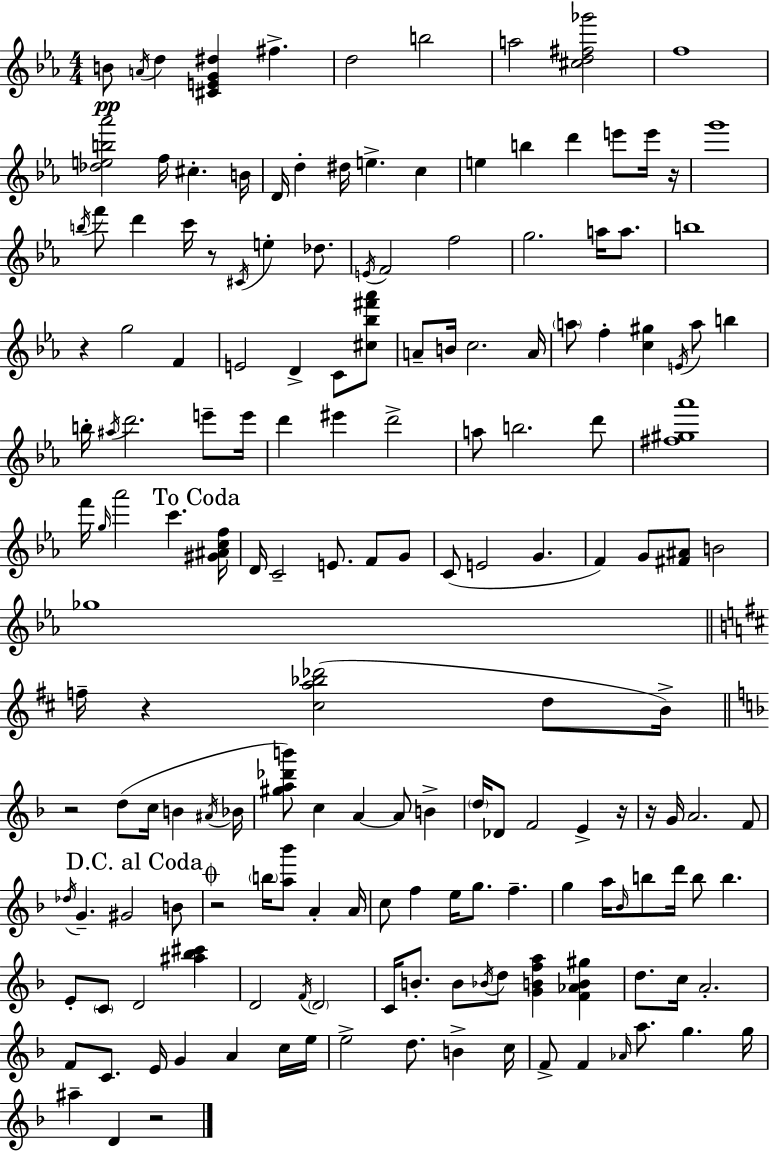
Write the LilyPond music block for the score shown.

{
  \clef treble
  \numericTimeSignature
  \time 4/4
  \key c \minor
  b'8\pp \acciaccatura { a'16 } d''4 <cis' e' g' dis''>4 fis''4.-> | d''2 b''2 | a''2 <cis'' d'' fis'' ges'''>2 | f''1 | \break <des'' e'' b'' aes'''>2 f''16 cis''4.-. b'16 | d'16 d''4-. dis''16 e''4.-> c''4 | e''4 b''4 d'''4 e'''8 e'''16 r16 | g'''1 | \break \acciaccatura { b''16 } f'''8 d'''4 c'''16 r8 \acciaccatura { cis'16 } e''4-. des''8. | \acciaccatura { e'16 } f'2 f''2 | g''2. a''16 a''8. | b''1 | \break r4 g''2 f'4 | e'2 d'4-> c'8 <cis'' bes'' fis''' aes'''>8 | a'8-- b'16 c''2. a'16 | \parenthesize a''8 f''4-. <c'' gis''>4 \acciaccatura { e'16 } a''8 b''4 | \break b''16-. \acciaccatura { ais''16 } d'''2. e'''8-- e'''16 | d'''4 eis'''4 d'''2-> | a''8 b''2. d'''8 | <fis'' gis'' aes'''>1 | \break f'''16 \grace { g''16 } aes'''2 c'''4. <gis' ais' c'' f''>16 | \once \override Score.RehearsalMark.break-visibility = #begin-of-line-invisible \once \override Score.RehearsalMark.self-alignment-X = #RIGHT \mark "To Coda" d'16 c'2-- e'8. f'8 g'8 | c'8( e'2 g'4. | f'4) g'8 <fis' ais'>8 b'2 | \break ges''1 | \bar "||" \break \key d \major f''16-- r4 <cis'' a'' bes'' des'''>2( d''8 b'16->) | \bar "||" \break \key f \major r2 d''8( c''16 b'4 \acciaccatura { ais'16 } bes'16 | <gis'' a'' des''' b'''>8) c''4 a'4~ a'8 b'4-> | \parenthesize d''16 des'8 f'2 e'4-> r16 | r16 g'16 a'2. f'8 | \break \acciaccatura { des''16 } g'4.-- gis'2 b'8 | \once \override Score.RehearsalMark.break-visibility = #begin-of-line-invisible \once \override Score.RehearsalMark.self-alignment-X = #RIGHT \mark "D.C. al Coda" <>^\markup { \musicglyph "scripts.coda" } r2 \parenthesize b''16 <a'' bes'''>8 a'4-. a'16 | c''8 f''4 e''16 g''8. f''4.-- | g''4 a''16 \grace { bes'16 } b''8 d'''16 b''8 b''4. | \break e'8-. \parenthesize c'8 d'2 <ais'' bes'' cis'''>4 | d'2 \acciaccatura { f'16 } \parenthesize d'2 | c'16 b'8.-. b'8 \acciaccatura { bes'16 } d''8 <g' b' f'' a''>4 <f' aes' b' gis''>4 | d''8. c''16 a'2.-. | \break f'8 c'8. e'16 g'4 a'4 c''16 e''16 | e''2-> d''8. b'4-> c''16 | f'8-> f'4 \grace { aes'16 } a''8. g''4. g''16 | ais''4-- d'4 r2 | \break \bar "|."
}